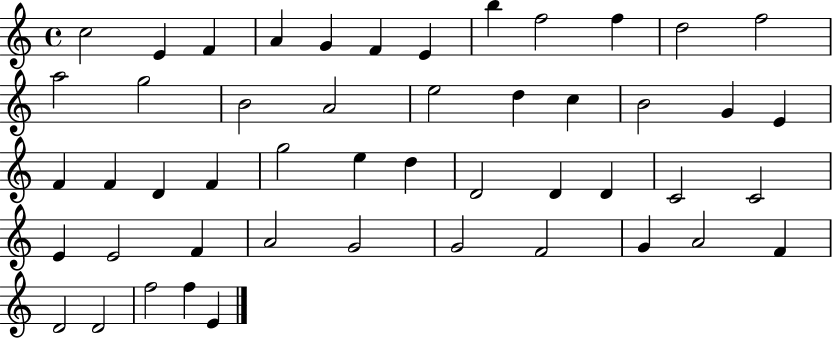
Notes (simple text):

C5/h E4/q F4/q A4/q G4/q F4/q E4/q B5/q F5/h F5/q D5/h F5/h A5/h G5/h B4/h A4/h E5/h D5/q C5/q B4/h G4/q E4/q F4/q F4/q D4/q F4/q G5/h E5/q D5/q D4/h D4/q D4/q C4/h C4/h E4/q E4/h F4/q A4/h G4/h G4/h F4/h G4/q A4/h F4/q D4/h D4/h F5/h F5/q E4/q